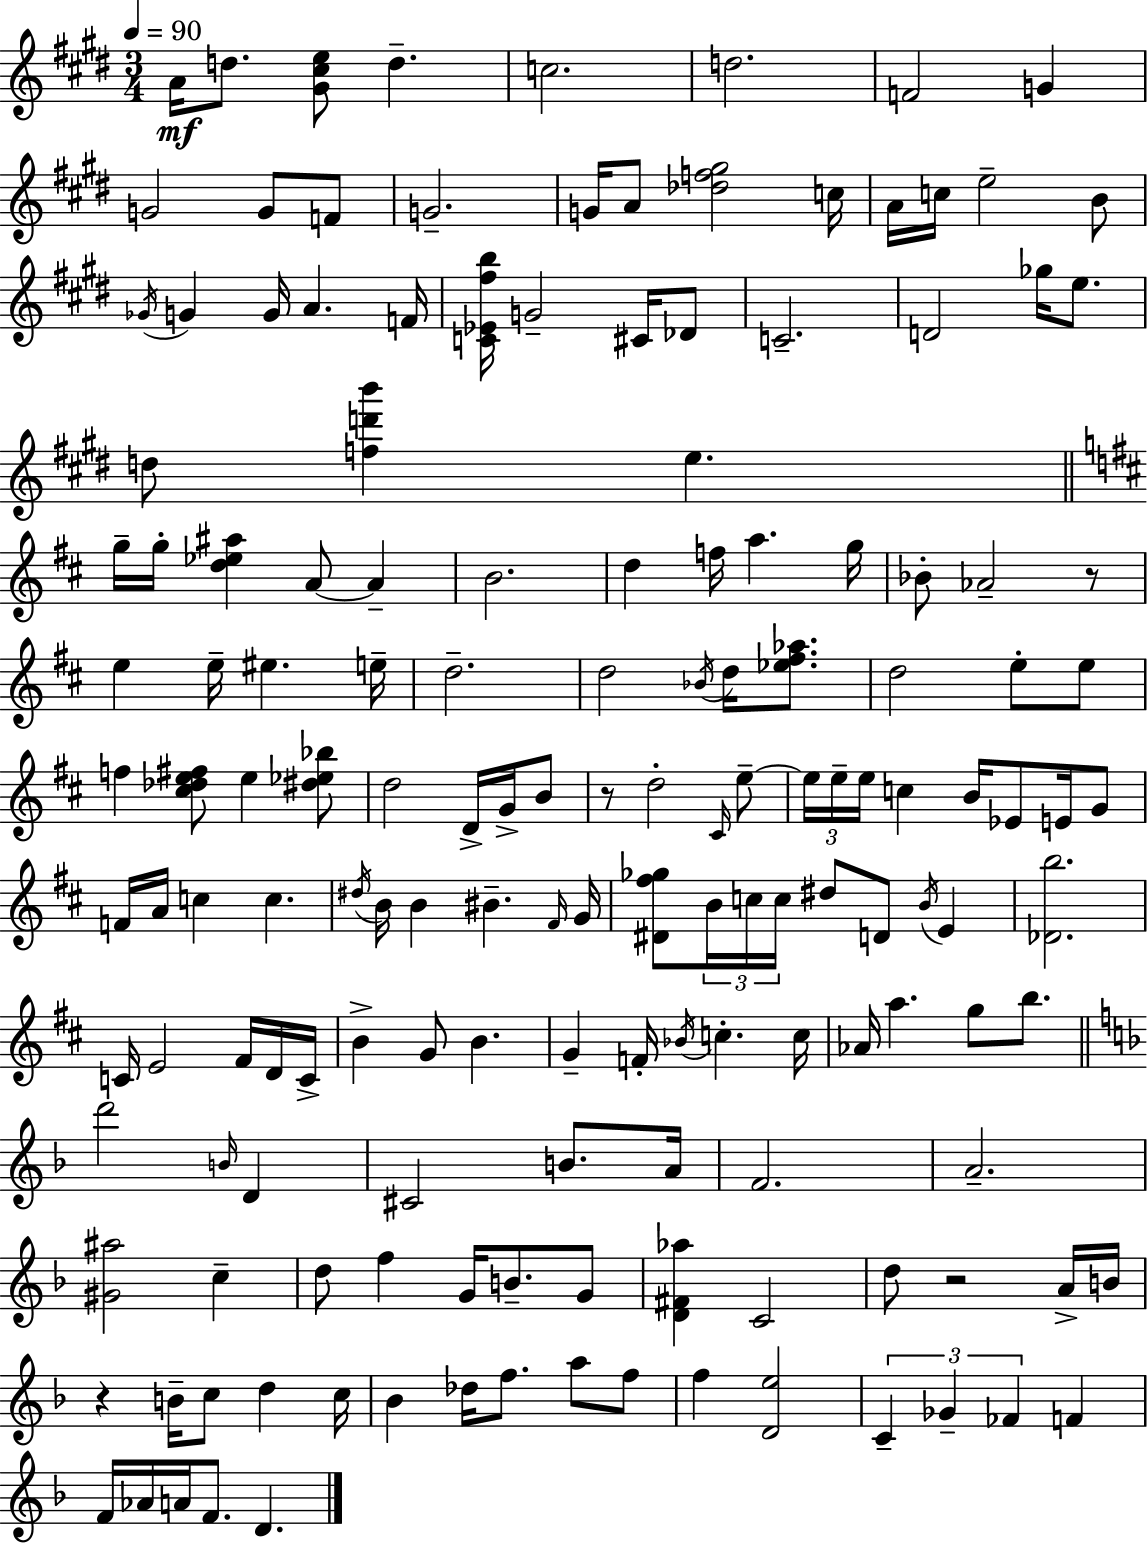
X:1
T:
M:3/4
L:1/8
Q:1/4=90
K:E
!mf!A/2 =d3/2 [Gce] !tenuto!=d3 | =c6 | =d6 | =F4 =G2 |
=G4 =G =F | !tenuto!=G6 | =G/2 A [_d=f^g]4 =c/2 | A/2 =c/2 !tenuto!e4 B |
{/_G/2} =G2 =G/2 A3 =F/2 | [=C_Efb]/2 !tenuto!=G4 ^C/2 _D | !tenuto!=C6 | =D4 _g/2 e3/2 |
=d [=f=d'b']2 e3 ||
K:D
!tenuto!g/2 .g/2 [d_e^a]2 =A- !tenuto!=A2 | B6 | d2 =f/2 a3 g/2 | ._B !tenuto!_A4 z |
e2 !tenuto!e/2 ^e3 !tenuto!=e/2 | !tenuto!d6 | d4 {/_B/2} d/2 [_ef_a]3/2 | d4 .e e |
=f2 [c_de^f] e2 [^d_e_b] | d4 !accent!D/2 !accent!G/2 B | z .d4 {C/2} !tenuto!e- | (3e/2 !tenuto!e/2 e/2 =c2 B/2 _E =E/2 G |
=F/2 A/2 =c2 =c3 | {/^d/2} B/2 B2 !tenuto!^B3 {F/2} G/2 | [^Df_g] (3B/2 =c/2 =c/2 ^d =D {/B/2} E2 | [_Db]6 |
=C/2 E4 F/2 D/2 !accent!=C/2 | !accent!B2 G B3 | !tenuto!G2 .=F/2 {/_B/2} .=c3 =c/2 | _A/2 =a3 g b3/2 ||
K:F
d'4 {=B/2} D2 | ^C4 =B3/2 A/2 | F6 | !tenuto!A6 |
[^G^a]4 !tenuto!c2 | d f2 G/2 !tenuto!=B3/2 G | [D^F_a]2 C4 | d z4 !accent!A/2 =B/2 |
z2 !tenuto!=B/2 c d2 c/2 | B2 _d/2 f3/2 a f | f2 [De]4 | (3!tenuto!C2 !tenuto!_G2 _F2 =F2 |
F/2 _A/2 =A/2 F3/2 D3 |]